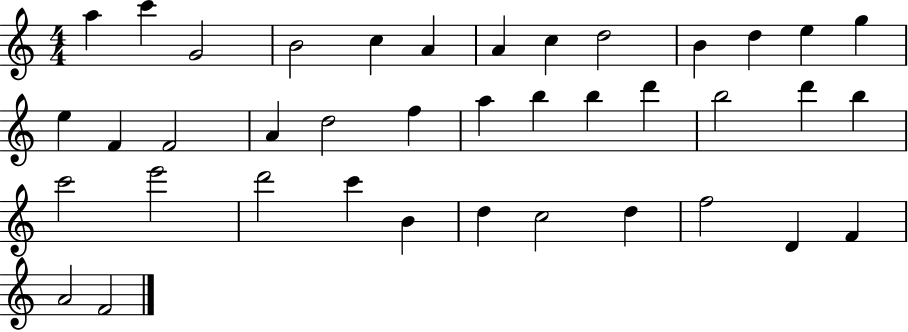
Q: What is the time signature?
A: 4/4